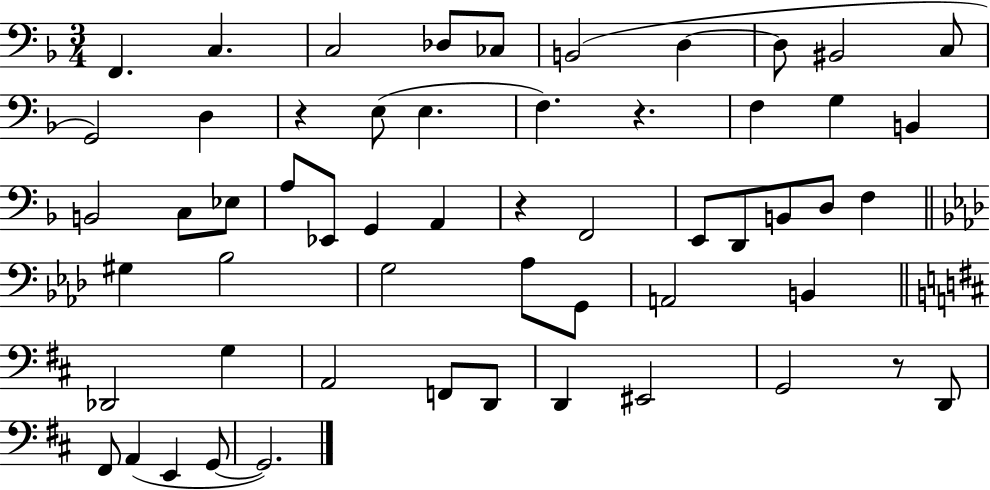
X:1
T:
M:3/4
L:1/8
K:F clef=bass
F,,3 C,3 | C,4 _D, _C, | (=B,,4 D,2- | D, ^B,,4 C, |
G,,4) D,2 | z2 (E, E,3 | F,3) z3 | F,2 G,2 =B,,2 |
=B,,4 C, _E, | A, _E,, G,,2 A,,2 | z2 F,,4 | E,, D,, =B,, D, F,2 ||
K:Fm clef=bass
^G,2 B,4 | G,4 A, G,, | =A,,4 =B,,2 ||
K:Bm clef=bass
_D,,4 G,2 | A,,4 =F,, D,, | D,,2 ^E,,4 | G,,4 z D,, |
F,, (A,,2 E,,2 G,,- | G,,6) |]